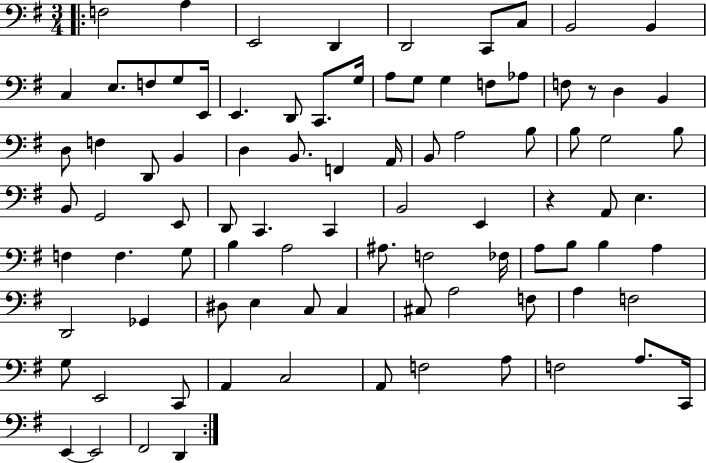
X:1
T:
M:3/4
L:1/8
K:G clef=bass
|: =F,4 A,2 | E,,4 D,,2 | D,,4 C,, C, | B,,4 B,,2 |
C,2 E,3/2 =F, G, E,,/2 | E,,3 D,, C,,3/2 G,/2 | A, G, G,2 =F, _A, | =F, z D,2 B,,2 |
D, =F,2 D,, B,,2 | D,2 B,,3/2 =F,,2 A,,/2 | B,, A,4 B, | B, G,4 B, |
B,, G,,4 E,, | D,, C,,3 C,,2 | B,,4 E,,2 | z2 A,, E,3 |
=F,2 =F,3 G, | B,2 A,4 | ^A,3/2 =F,4 _F,/2 | A, B, B,2 A,2 |
D,,4 _G,,2 | ^D, E,2 C, C,2 | ^C, A,4 =F, | A,2 =F,4 |
G, E,,4 C,, | A,,2 C,4 | A,, =F,4 A, | =F,4 A,3/2 C,,/2 |
E,,2- E,,4 | F,,4 D,,2 :|